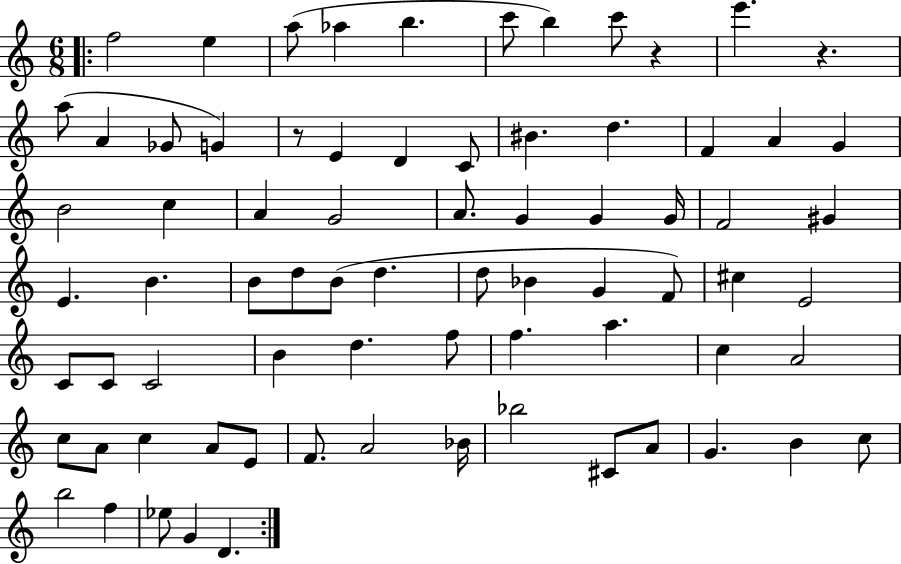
X:1
T:
M:6/8
L:1/8
K:C
|: f4 e2 | (a _a2 b3 | c' b2) c' z2 | e'3 z3 |
(a A2 _G =G2) | z E2 D2 C | ^B3 d3 | F2 A2 G2 |
B4 c2 | A2 G4 | A3/2 G2 G2 G/2 | F4 ^G2 |
E3 B3 | B d (B d3 | d _B2 G2 F) | ^c2 E4 |
C C C4 | B2 d3 f | f3 a3 | c2 A4 |
c A c2 A E | F3/2 A4 _B/2 | _b4 ^C A | G3 B2 c |
b4 f2 | _e G2 D3 :|